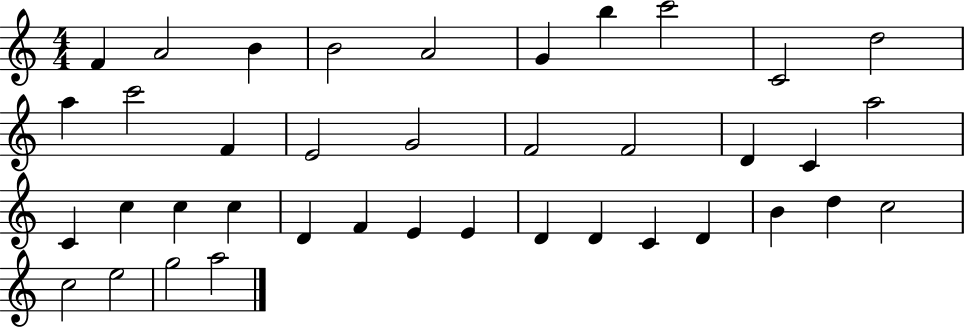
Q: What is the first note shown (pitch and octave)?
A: F4